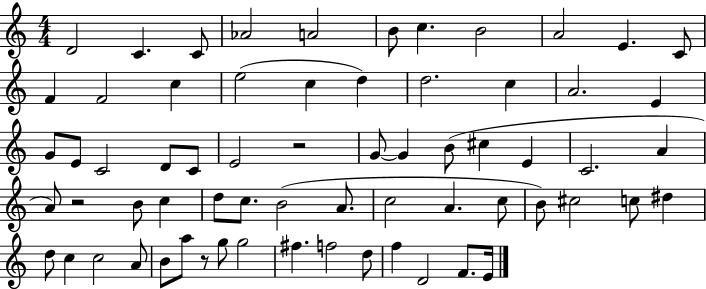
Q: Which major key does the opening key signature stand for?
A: C major